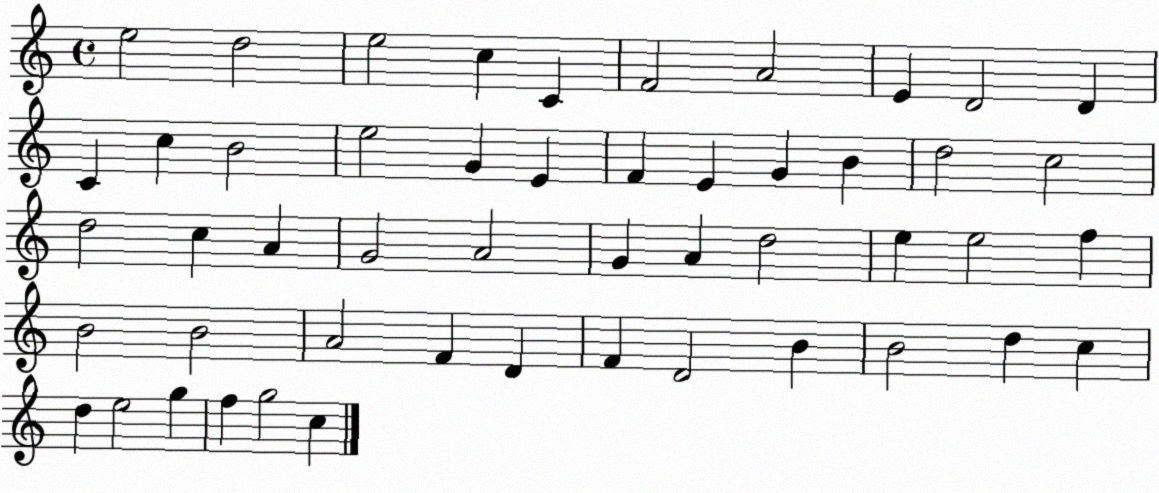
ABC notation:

X:1
T:
M:C
L:1/8
K:C
e4 d4 | e4 c2 C2 | F4 A4 | E2 D4 D2 |
C2 c2 B4 | e4 G2 E2 | F2 E2 G2 B2 | d4 c4 |
d4 c2 A2 | G4 A4 | G2 A2 d4 | e2 e4 f2 |
B4 B4 | A4 F2 D2 | F2 D4 B2 | B4 d2 c2 |
d2 e4 g2 | f2 g4 c2 |]